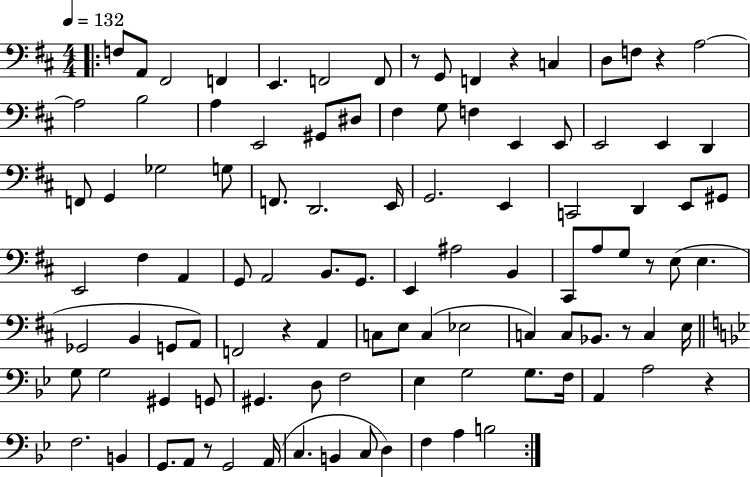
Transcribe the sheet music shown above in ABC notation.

X:1
T:
M:4/4
L:1/8
Q:1/4=132
K:D clef=bass
|: =F, A,, ^F,,4 =F,,2 | E,,3 =F,,4 =F,, | z G,, =F,,2 z2 =C,2 | D, =F, z2 A,4- |
A,4 B,4 | A,2 E,,4 ^G,, ^D, | F,2 G, =F,2 E,,2 E,, | E,,4 E,,2 D,,2 |
=F,, G,,2 _G,4 =G, | =F,,3/2 D,,6 E,,/2 | G,,6 E,,2 | =C,,4 D,,2 E,, ^G,, |
E,,4 F,2 A,,2 | G,, A,,4 B,,3/2 G,,3/2 | E,,2 ^A,4 B,,2 | C,, A, G, z (E, E,3 |
_G,,4 B,,2 =G,, A,,) | =F,,4 z2 A,,2 | =C, E, (=C,2 _E,4 | =C,2) =C, _B,,3/2 z =C,2 E,/2 ||
K:Bb clef=bass
G, G,4 ^G,,2 =G,, | ^G,,3 D, F,4 | E,2 G,4 G,3/2 F,/2 | A,,2 A,4 z2 |
F,6 =B,,2 | G,,3/2 A,, z G,,4 (A,,/2 | C,3 =B,,2 C, D,2) | F,2 A,2 =B,4 :|